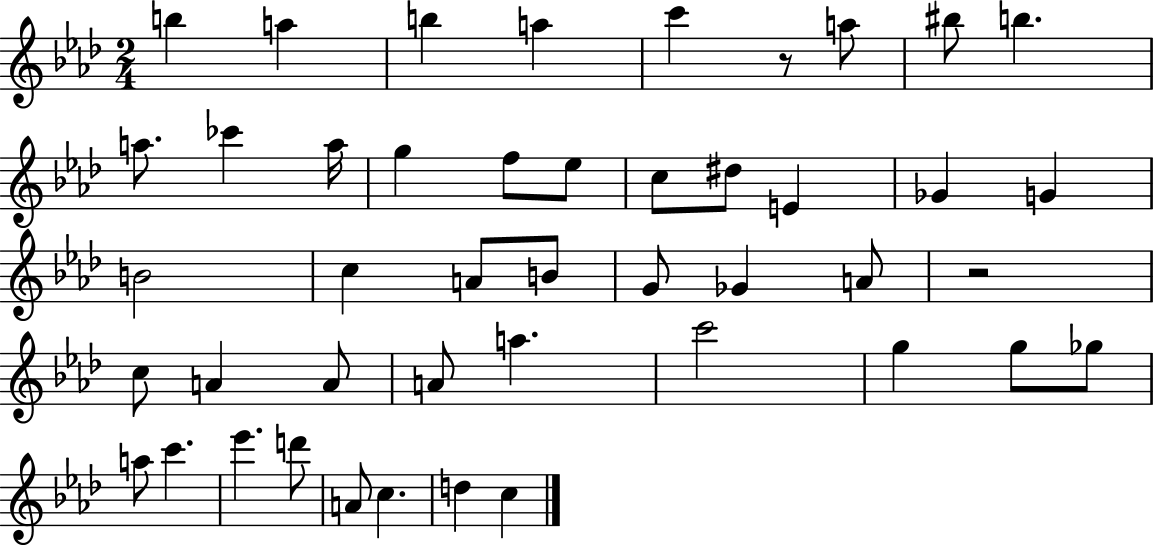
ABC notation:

X:1
T:
M:2/4
L:1/8
K:Ab
=b2 =a2 | =b2 =a2 | c'2 z =a | ^b =b3 |
=a3/2 _c'2 =a/2 | g2 f e | c ^d =E2 | _G2 =G2 |
=B4 | c2 =A =B | G _G2 =A | z4 |
c =A2 =A | =A =a3 | c'4 | g2 g _g |
=a c'3 | e'3 =d' | =A c3 | =d2 c2 |]